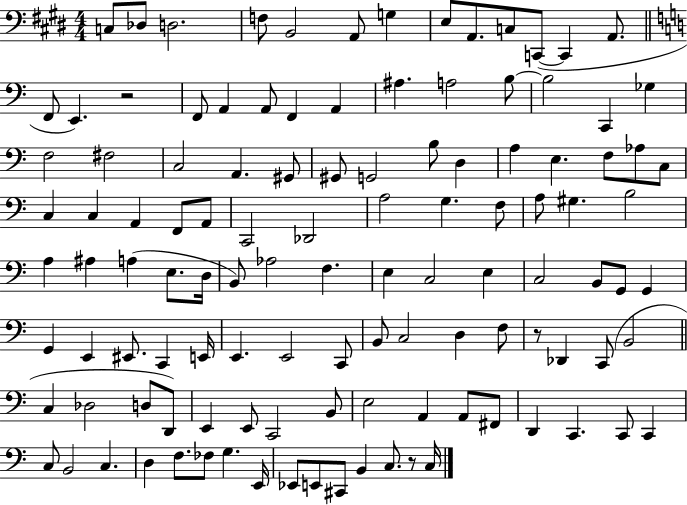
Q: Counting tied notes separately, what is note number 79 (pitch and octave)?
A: D3